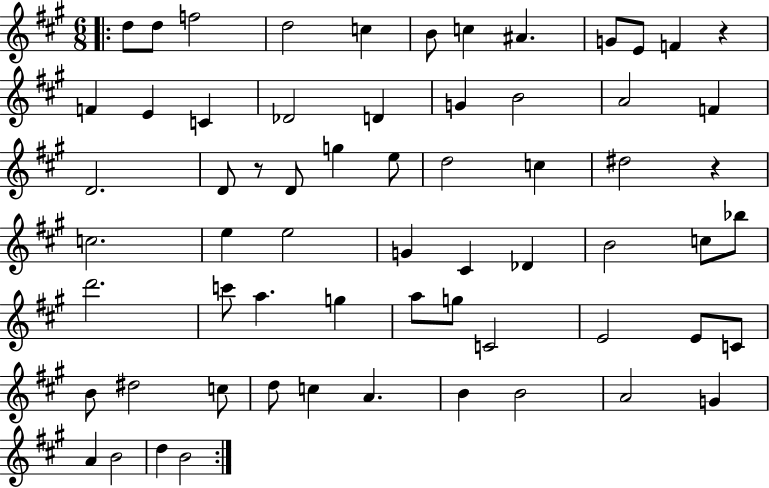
X:1
T:
M:6/8
L:1/8
K:A
|: d d =f4 | d4 =c2 | B =c2 ^A3 | =G E =F2 z2 |
=F2 E2 =C2 | _D4 =D2 | =G2 B4 | A4 =F2 |
D6 | D z D =g2 e | d4 =c2 | ^d4 z2 |
=c6 | e2 e4 | =G2 C2 _D2 | B4 =c _b |
d'6 | =c' a3 =g2 | a =g =C4 | E4 E =C |
B ^d4 =c | d =c2 A3 | B2 B4 | A4 =G2 |
A2 B4 | d2 B4 :|